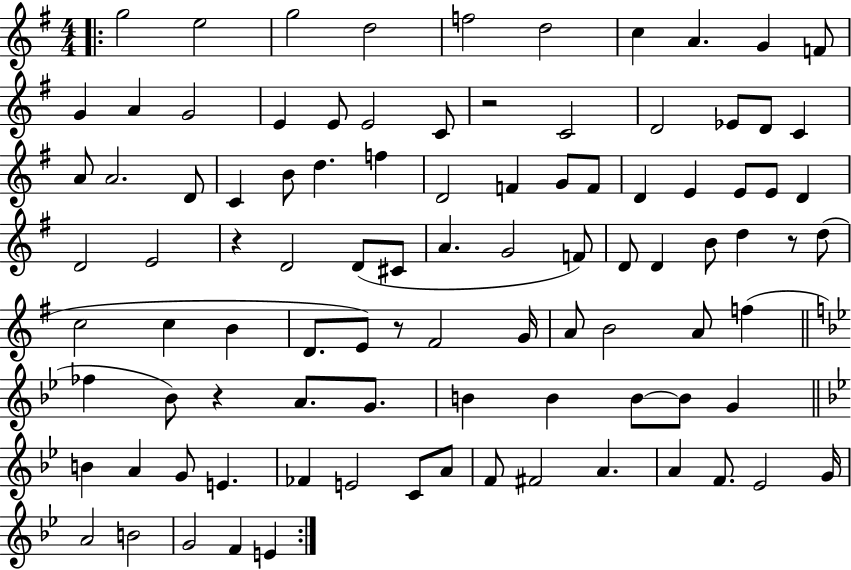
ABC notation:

X:1
T:
M:4/4
L:1/8
K:G
|: g4 e4 | g4 d4 | =f4 d4 | c2 A3 G2 =F |
G2 A2 G4 | E2 E E4 C | z4 C4 | D4 _E D C2 |
A A6 D | C2 B d3 =f2 | D4 =F2 G =F | D2 E2 E E D2 |
D4 E4 | z2 D4 (D ^C | A3 G4 =F) | D D2 B d2 z (d |
c4 c2 B2 | D3/2 E) z F4 G/2 | A B4 A (=f2 ||
K:Bb
_f2 B) z2 A3/2 G3/2 | =B2 =B2 =B- =B G2 ||
K:Gm
=B2 A2 G =E3 | _F2 =E4 C A | F ^F4 A3 | A2 F3/2 E4 G/2 |
A4 =B4 | G4 F2 =E2 :|